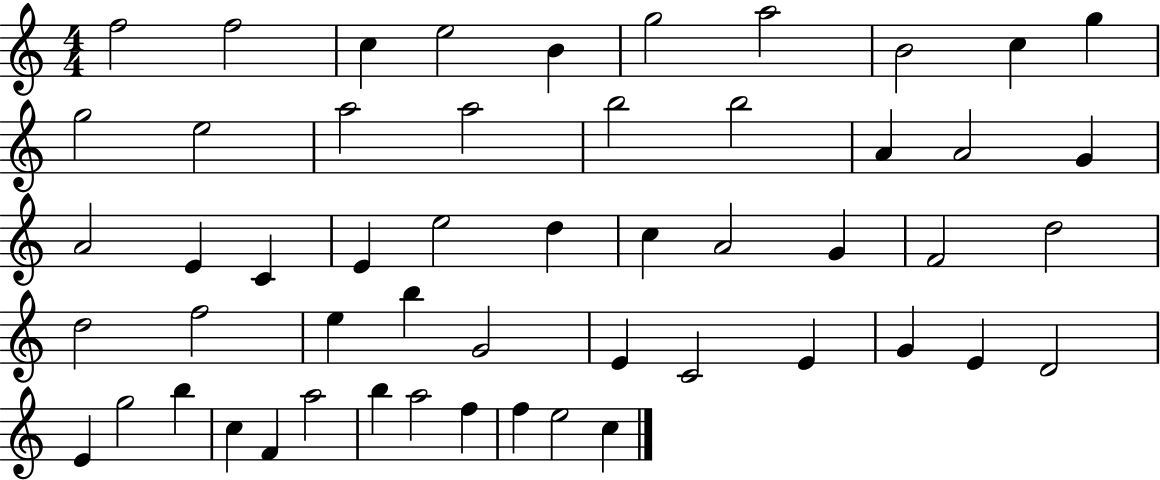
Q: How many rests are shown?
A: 0